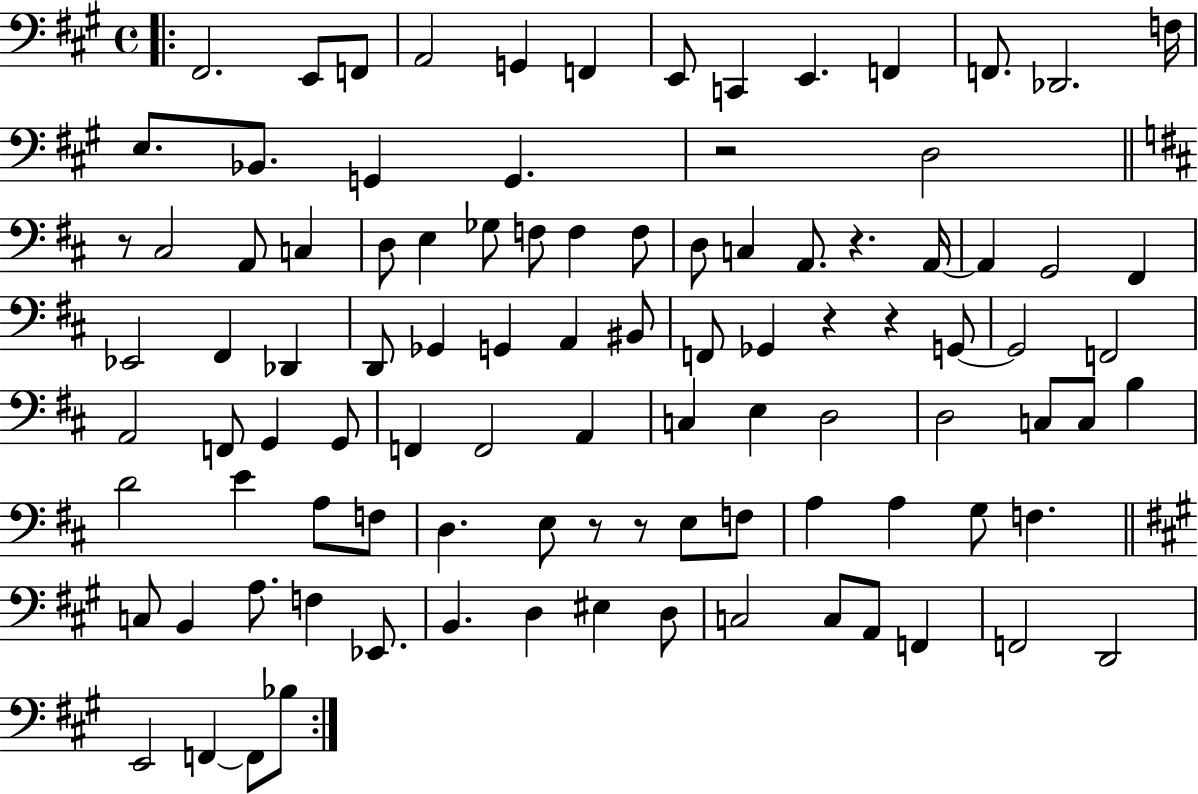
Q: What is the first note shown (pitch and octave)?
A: F#2